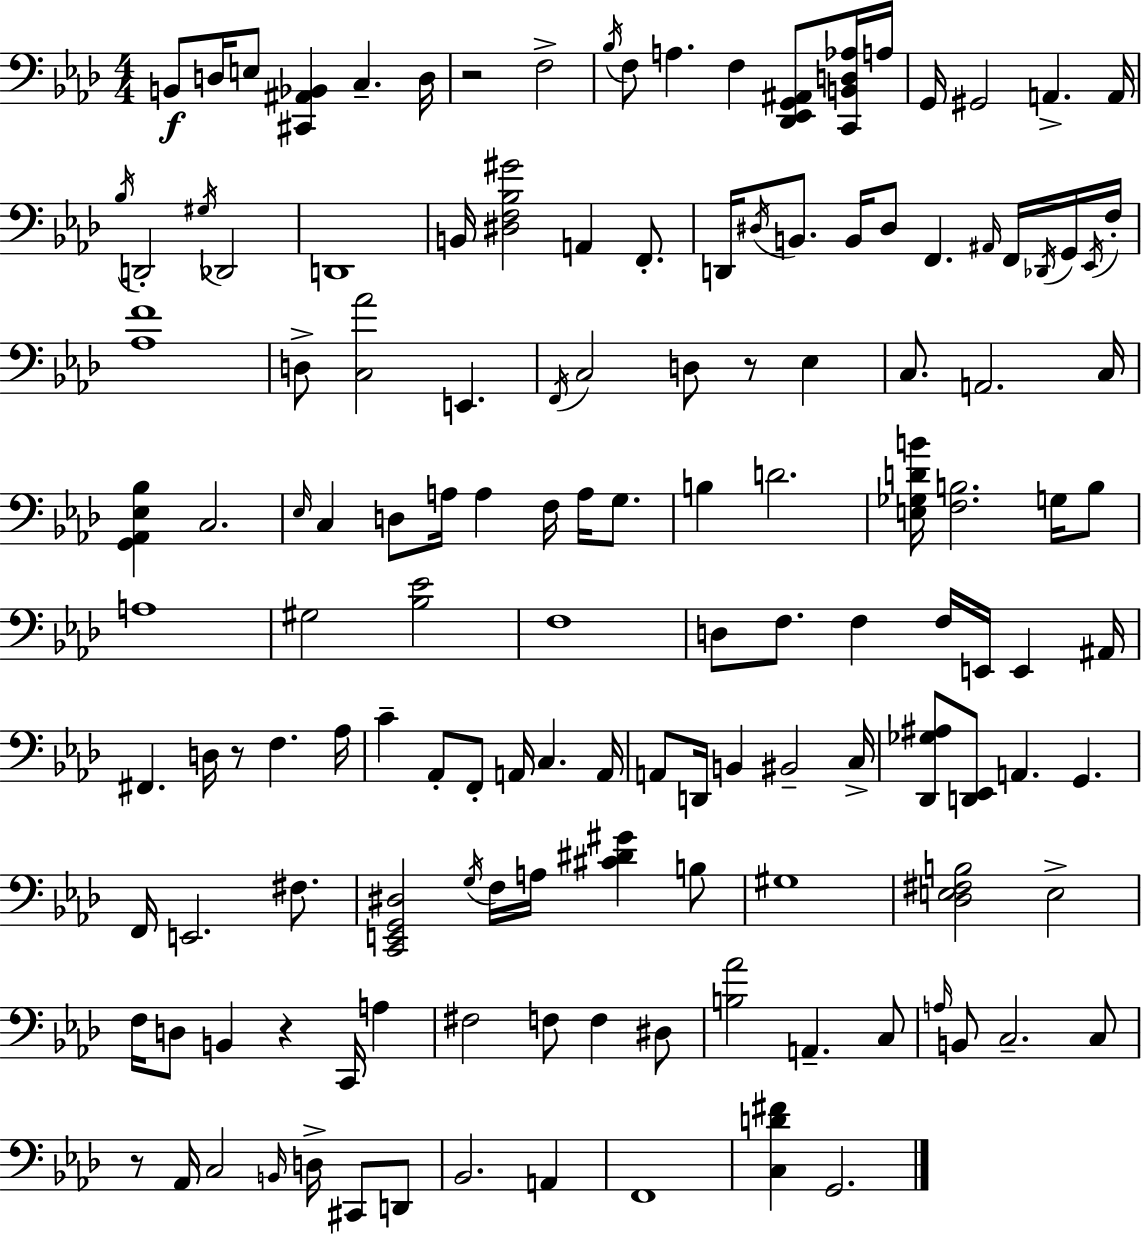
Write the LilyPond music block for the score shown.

{
  \clef bass
  \numericTimeSignature
  \time 4/4
  \key aes \major
  b,8\f d16 e8 <cis, ais, bes,>4 c4.-- d16 | r2 f2-> | \acciaccatura { bes16 } f8 a4. f4 <des, ees, g, ais,>8 <c, b, d aes>16 a16 | g,16 gis,2 a,4.-> a,16 | \break \acciaccatura { bes16 } d,2-. \acciaccatura { gis16 } des,2 | d,1 | b,16 <dis f bes gis'>2 a,4 f,8.-. | d,16 \acciaccatura { dis16 } b,8. b,16 dis8 f,4. \grace { ais,16 } f,16 \acciaccatura { des,16 } g,16 \acciaccatura { ees,16 } f16-. | \break <aes f'>1 | d8-> <c aes'>2 e,4. | \acciaccatura { f,16 } c2 d8 r8 ees4 | c8. a,2. c16 | \break <g, aes, ees bes>4 c2. | \grace { ees16 } c4 d8 a16 a4 f16 a16 g8. | b4 d'2. | <e ges d' b'>16 <f b>2. g16 b8 | \break a1 | gis2 <bes ees'>2 | f1 | d8 f8. f4 f16 e,16 e,4 ais,16 | \break fis,4. d16 r8 f4. aes16 | c'4-- aes,8-. f,8-. a,16 c4. a,16 | a,8 d,16 b,4 bis,2-- c16-> | <des, ges ais>8 <d, ees,>8 a,4. g,4. | \break f,16 e,2. fis8. | <c, e, g, dis>2 \acciaccatura { g16 } f16 a16 <cis' dis' gis'>4 b8 | gis1 | <des e fis b>2 e2-> | \break f16 d8 b,4 r4 c,16 a4 | fis2 f8 f4 dis8 | <b aes'>2 a,4.-- c8 | \grace { a16 } b,8 c2.-- c8 | \break r8 aes,16 c2 \grace { b,16 } d16-> cis,8 d,8 | bes,2. a,4 | f,1 | <c d' fis'>4 g,2. | \break \bar "|."
}